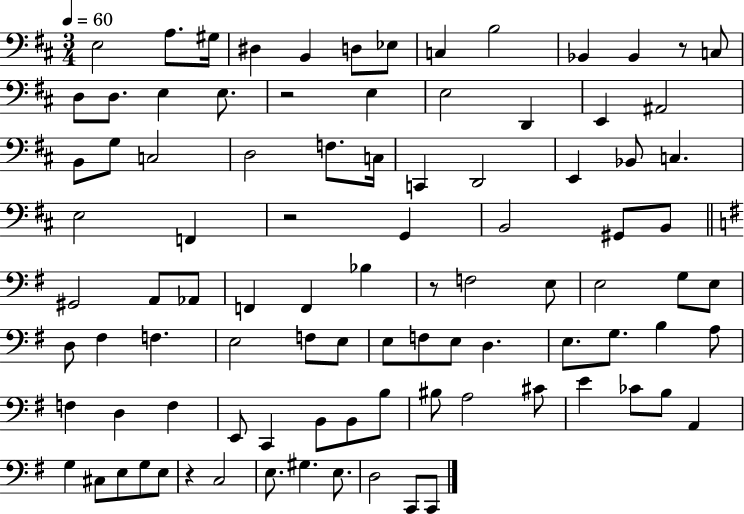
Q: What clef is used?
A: bass